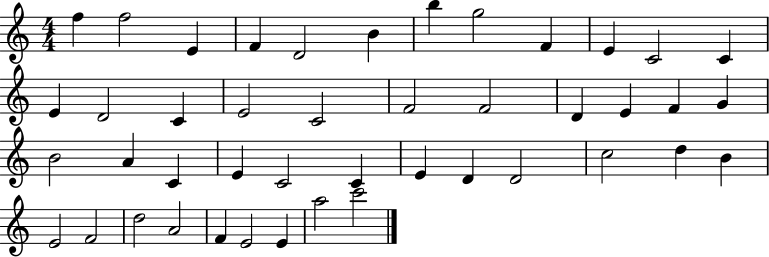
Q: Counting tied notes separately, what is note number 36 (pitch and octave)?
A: E4